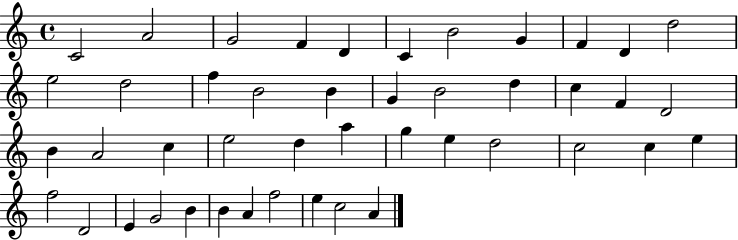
C4/h A4/h G4/h F4/q D4/q C4/q B4/h G4/q F4/q D4/q D5/h E5/h D5/h F5/q B4/h B4/q G4/q B4/h D5/q C5/q F4/q D4/h B4/q A4/h C5/q E5/h D5/q A5/q G5/q E5/q D5/h C5/h C5/q E5/q F5/h D4/h E4/q G4/h B4/q B4/q A4/q F5/h E5/q C5/h A4/q